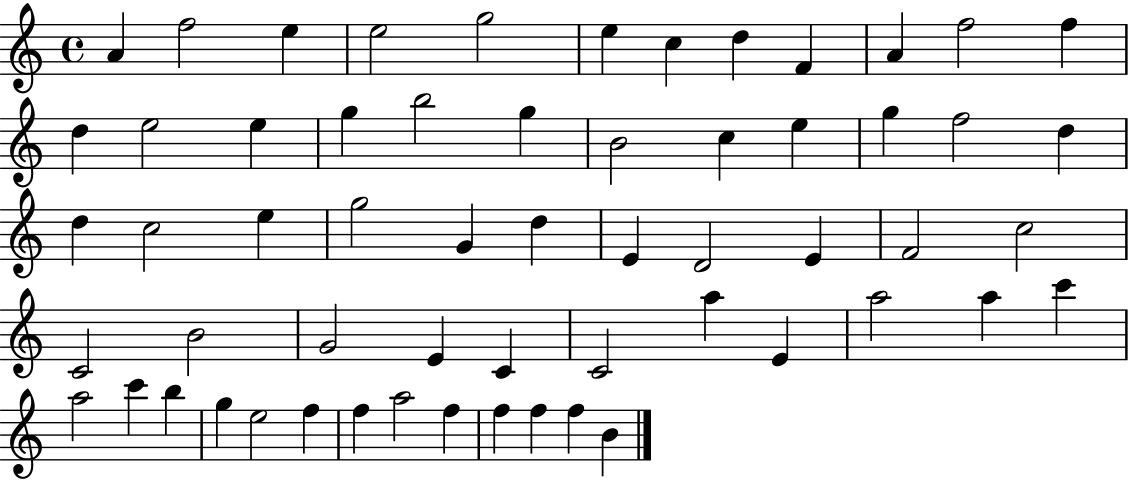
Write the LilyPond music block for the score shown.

{
  \clef treble
  \time 4/4
  \defaultTimeSignature
  \key c \major
  a'4 f''2 e''4 | e''2 g''2 | e''4 c''4 d''4 f'4 | a'4 f''2 f''4 | \break d''4 e''2 e''4 | g''4 b''2 g''4 | b'2 c''4 e''4 | g''4 f''2 d''4 | \break d''4 c''2 e''4 | g''2 g'4 d''4 | e'4 d'2 e'4 | f'2 c''2 | \break c'2 b'2 | g'2 e'4 c'4 | c'2 a''4 e'4 | a''2 a''4 c'''4 | \break a''2 c'''4 b''4 | g''4 e''2 f''4 | f''4 a''2 f''4 | f''4 f''4 f''4 b'4 | \break \bar "|."
}